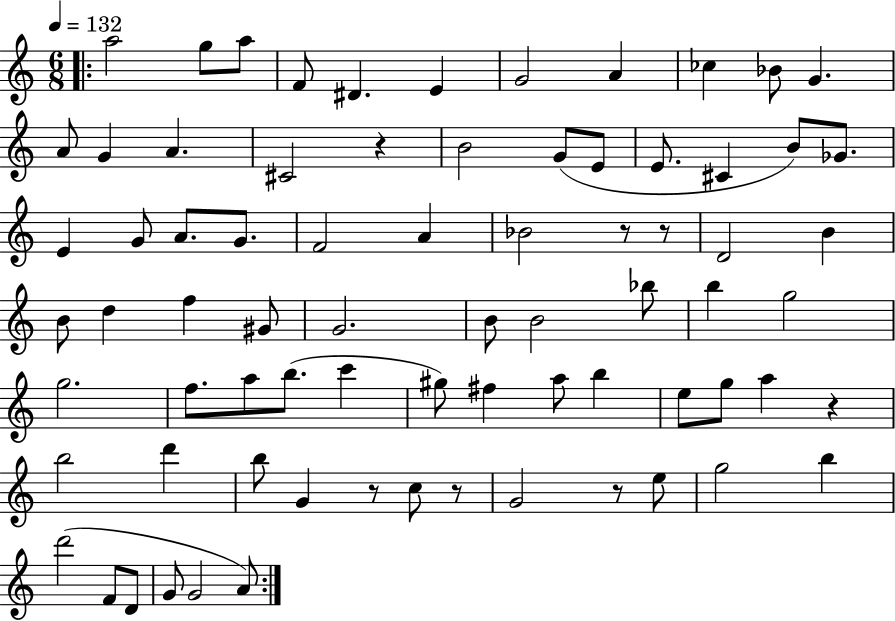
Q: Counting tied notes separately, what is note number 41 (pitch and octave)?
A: G5